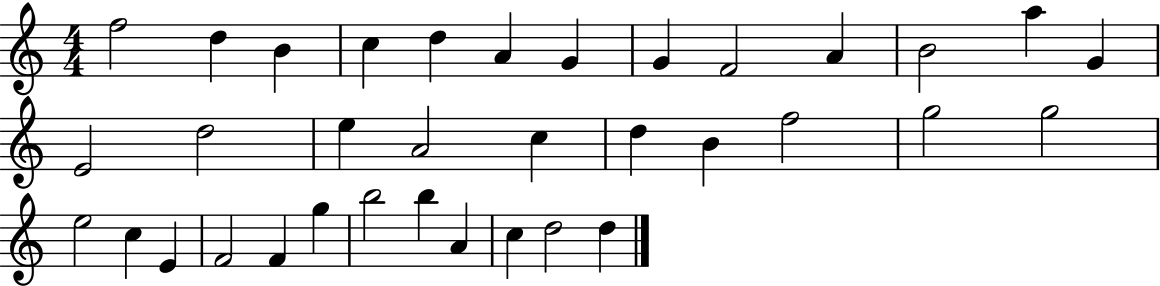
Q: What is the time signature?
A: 4/4